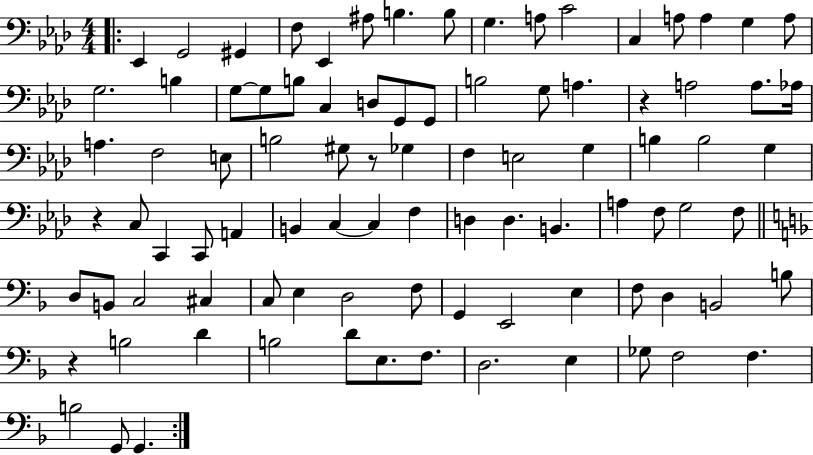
{
  \clef bass
  \numericTimeSignature
  \time 4/4
  \key aes \major
  \repeat volta 2 { \bar ".|:" ees,4 g,2 gis,4 | f8 ees,4 ais8 b4. b8 | g4. a8 c'2 | c4 a8 a4 g4 a8 | \break g2. b4 | g8~ g8 b8 c4 d8 g,8 g,8 | b2 g8 a4. | r4 a2 a8. aes16 | \break a4. f2 e8 | b2 gis8 r8 ges4 | f4 e2 g4 | b4 b2 g4 | \break r4 c8 c,4 c,8 a,4 | b,4 c4~ c4 f4 | d4 d4. b,4. | a4 f8 g2 f8 | \break \bar "||" \break \key f \major d8 b,8 c2 cis4 | c8 e4 d2 f8 | g,4 e,2 e4 | f8 d4 b,2 b8 | \break r4 b2 d'4 | b2 d'8 e8. f8. | d2. e4 | ges8 f2 f4. | \break b2 g,8 g,4. | }
}